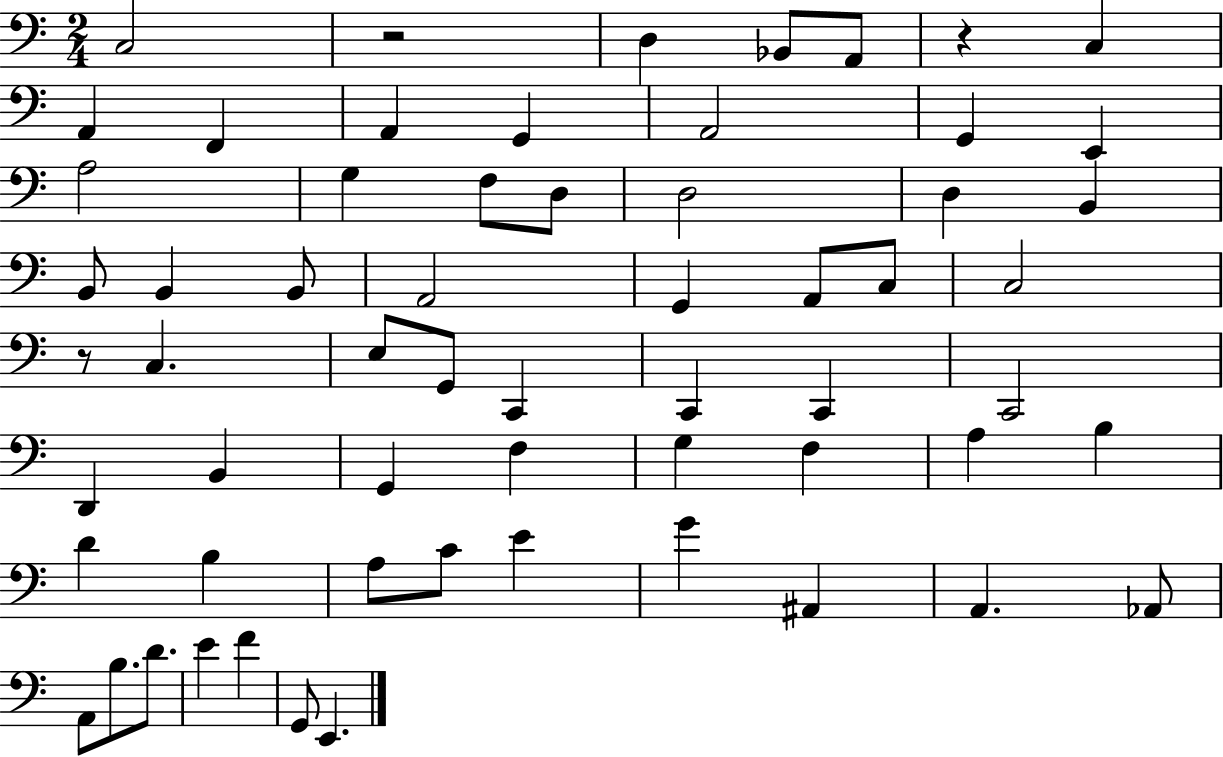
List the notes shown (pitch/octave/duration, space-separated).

C3/h R/h D3/q Bb2/e A2/e R/q C3/q A2/q F2/q A2/q G2/q A2/h G2/q E2/q A3/h G3/q F3/e D3/e D3/h D3/q B2/q B2/e B2/q B2/e A2/h G2/q A2/e C3/e C3/h R/e C3/q. E3/e G2/e C2/q C2/q C2/q C2/h D2/q B2/q G2/q F3/q G3/q F3/q A3/q B3/q D4/q B3/q A3/e C4/e E4/q G4/q A#2/q A2/q. Ab2/e A2/e B3/e. D4/e. E4/q F4/q G2/e E2/q.